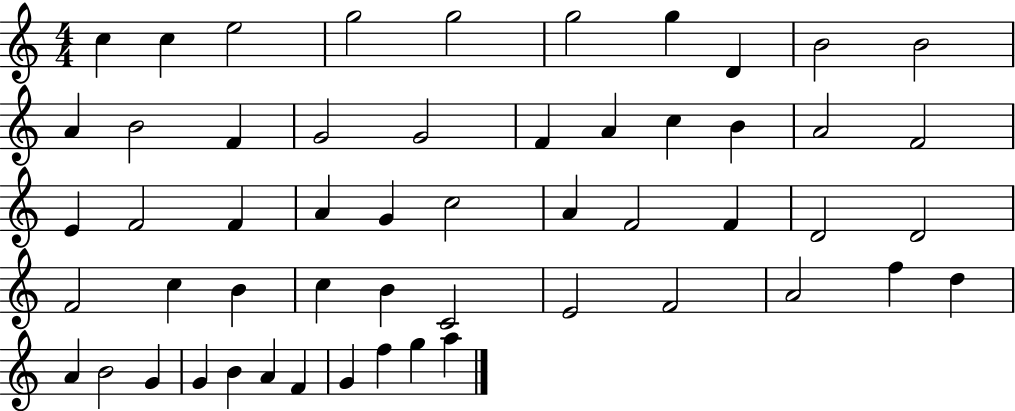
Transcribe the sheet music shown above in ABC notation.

X:1
T:
M:4/4
L:1/8
K:C
c2 c2 e4 | g4 g4 | g4 g2 D2 | B4 B4 |
A2 B4 F2 | G4 G4 | F2 A2 c2 B2 | A4 F4 |
E2 F4 F2 | A2 G2 c4 | A2 F4 F2 | D4 D4 |
F4 c2 B2 | c2 B2 C4 | E4 F4 | A4 f2 d2 |
A2 B4 G2 | G2 B2 A2 F2 | G2 f2 g2 a2 |]